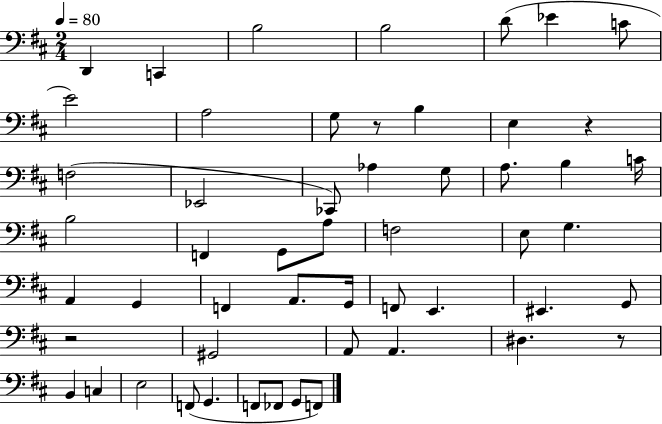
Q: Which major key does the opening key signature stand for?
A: D major